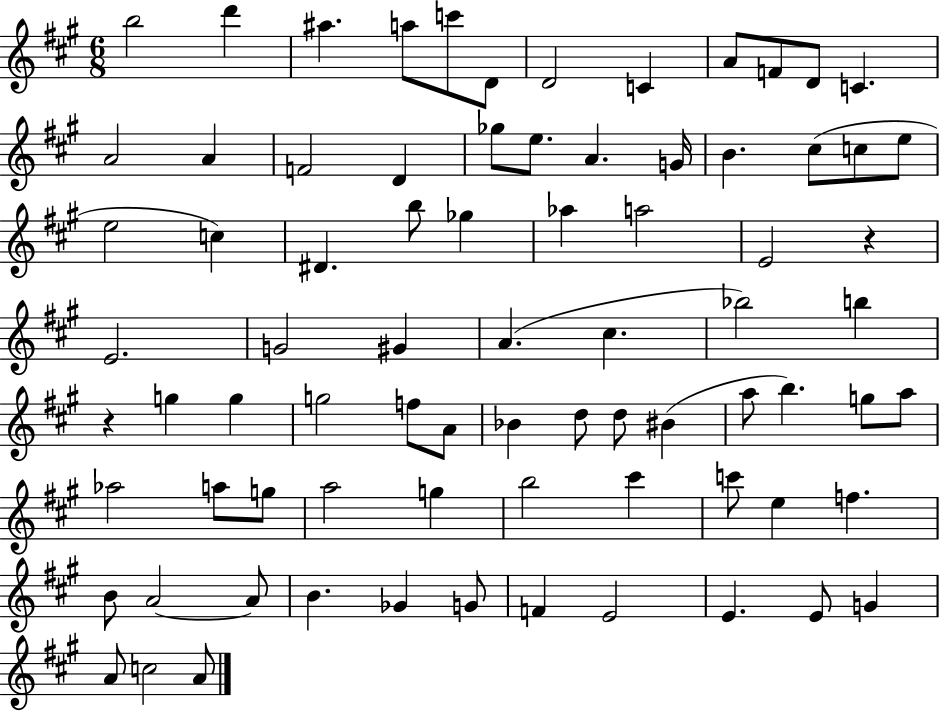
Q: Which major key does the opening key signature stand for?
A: A major